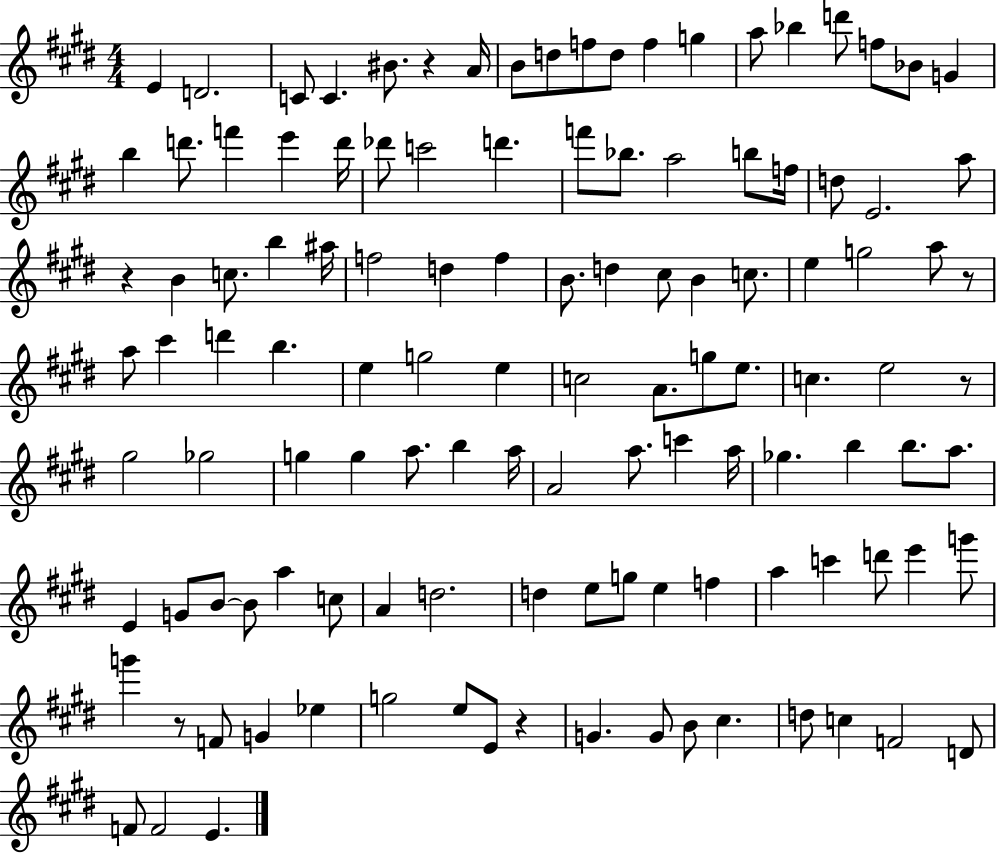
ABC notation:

X:1
T:
M:4/4
L:1/8
K:E
E2 =D6 | =C =C3 ^B3/2 z2 A/2 | B =d =f =d =f2 =g2 | a _b2 =d' =f _B =G2 |
b2 =d'3/2 =f'2 e'2 =d'/2 | _d' =c'4 =d'3 | =f' _b3/2 a4 =b =f/2 | =d E6 a |
z2 B2 =c3/2 b2 ^a/2 | =f4 =d2 =f2 | B3/2 =d2 c B2 =c3/2 | e2 =g4 a z |
a c'2 =d'2 b3 | e2 =g4 e2 | =c4 A3/2 =g e3/2 | =c3 e4 z |
g4 _g4 | =g2 =g2 a3/2 b2 a/2 | A4 a3/2 =c'2 a/2 | _g3 b2 b3/2 a3/2 |
E2 =G B- B a2 =c | A2 =d6 | =d2 e =g e2 =f2 | a2 =c'2 =d' e'2 =g' |
=g'2 z =F =G2 _e2 | =g4 e E z2 | =G3 =G B c3 | =d =c2 =F4 =D |
=F =F4 E3 |]